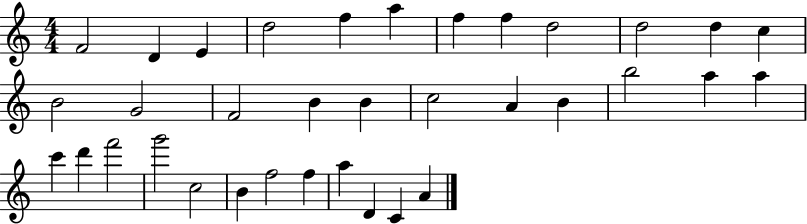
{
  \clef treble
  \numericTimeSignature
  \time 4/4
  \key c \major
  f'2 d'4 e'4 | d''2 f''4 a''4 | f''4 f''4 d''2 | d''2 d''4 c''4 | \break b'2 g'2 | f'2 b'4 b'4 | c''2 a'4 b'4 | b''2 a''4 a''4 | \break c'''4 d'''4 f'''2 | g'''2 c''2 | b'4 f''2 f''4 | a''4 d'4 c'4 a'4 | \break \bar "|."
}